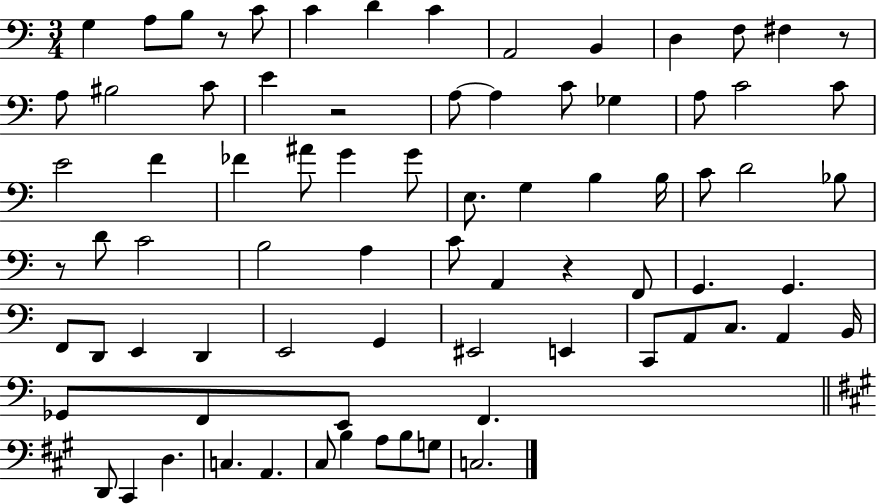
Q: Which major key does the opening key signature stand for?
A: C major